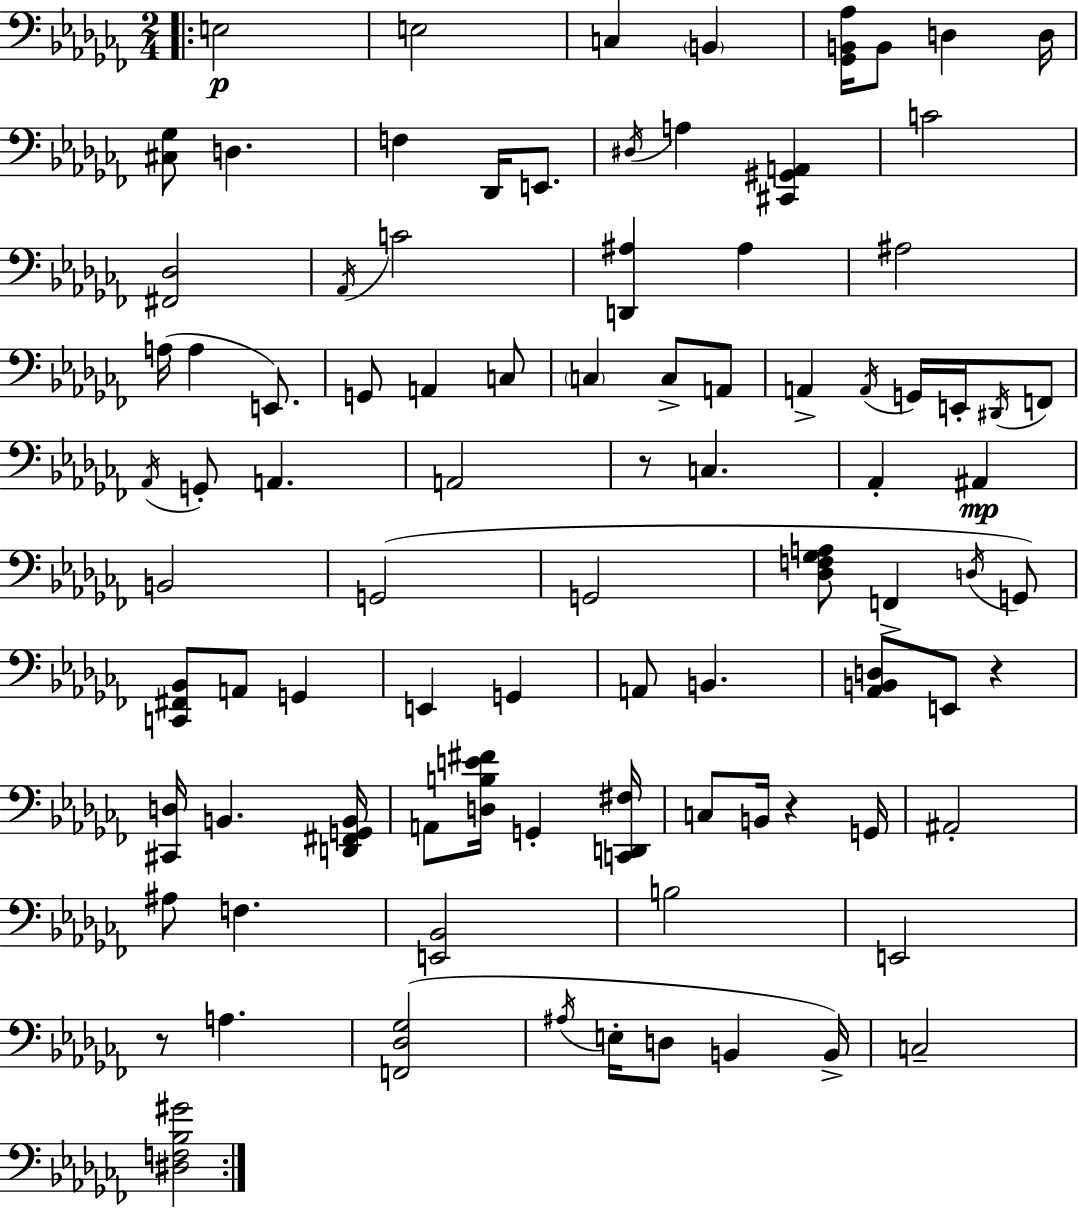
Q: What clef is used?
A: bass